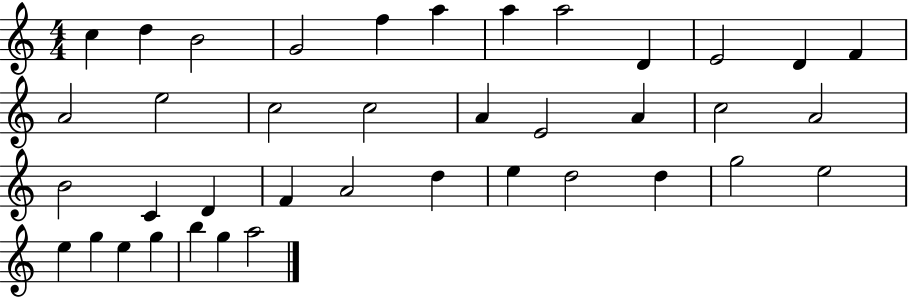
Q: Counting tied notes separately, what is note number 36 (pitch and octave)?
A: G5